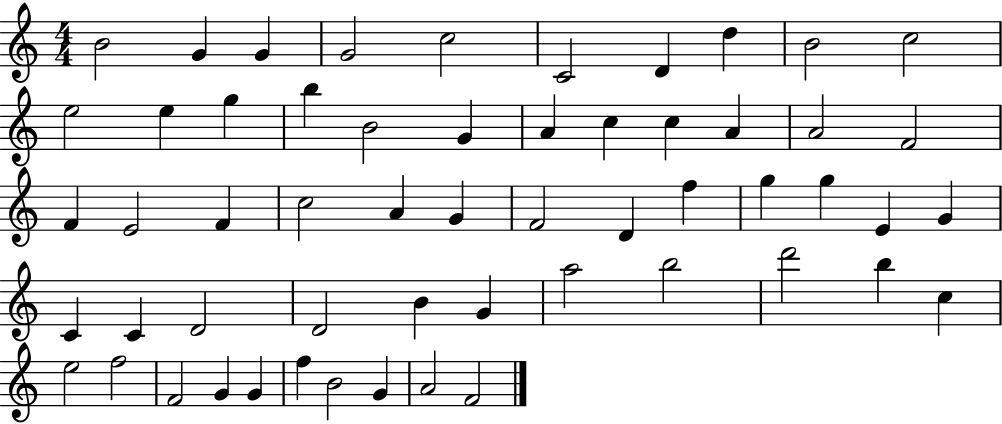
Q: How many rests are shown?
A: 0